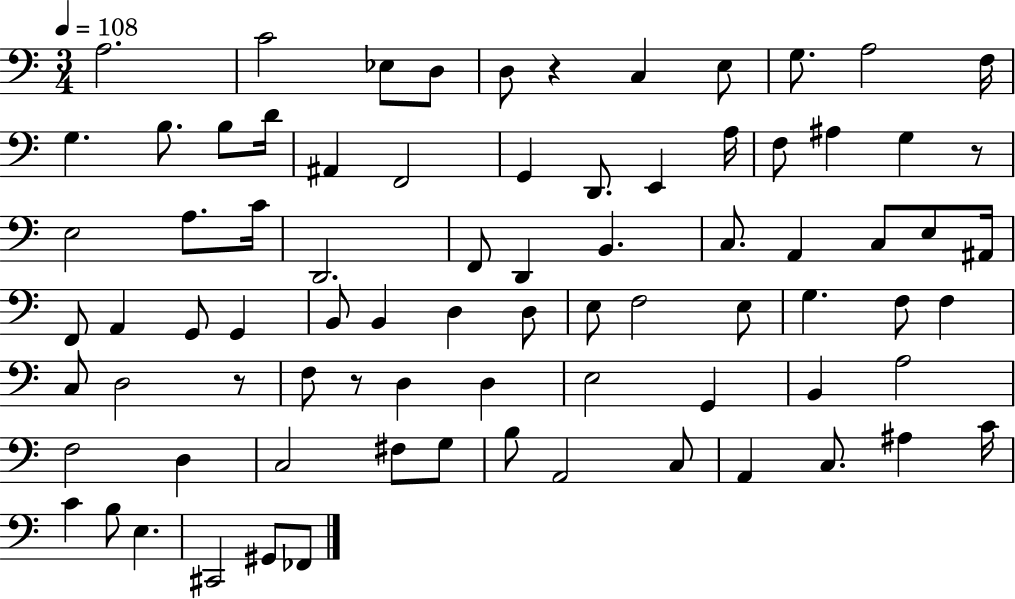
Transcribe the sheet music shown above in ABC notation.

X:1
T:
M:3/4
L:1/8
Q:1/4=108
K:C clef=bass
A,6 | C4 _E, D, | D, z2 C,2 E, | G,3/2 A,4 F,/2 |
G,3 B,3/2 B, D/2 | ^A,,2 F,,4 | G,,2 D,,3/2 E,,2 A,/2 | F, ^A,2 G,2 z |
E,4 A,3/2 C/2 | D,,6 | F,, D,,2 B,,3 | C,3/2 A,,2 C, E, ^A,,/2 |
F,, A,,2 G,, G,,2 | B,, B,,2 D,2 D, | E, F,4 E, | G,3 F, F,2 |
C, D,4 z | F, z D,2 D,2 | E,4 G,,2 | B,,2 A,4 |
F,4 D,2 | C,4 ^F, G, | B, A,,4 C, | A,,2 C,3/2 ^A,2 C/2 |
C2 B, E,3 | ^C,,4 ^G,, _F,, |]